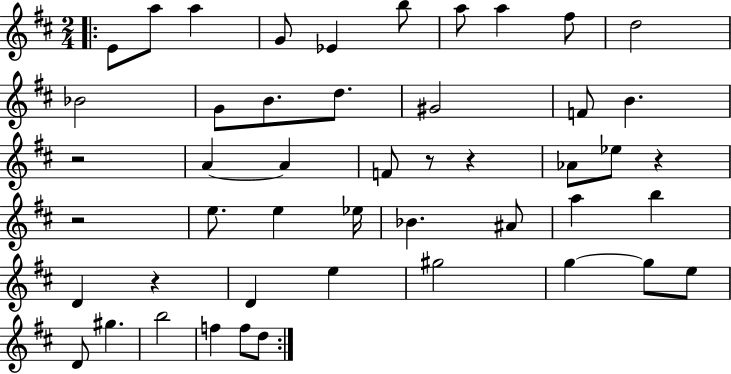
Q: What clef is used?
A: treble